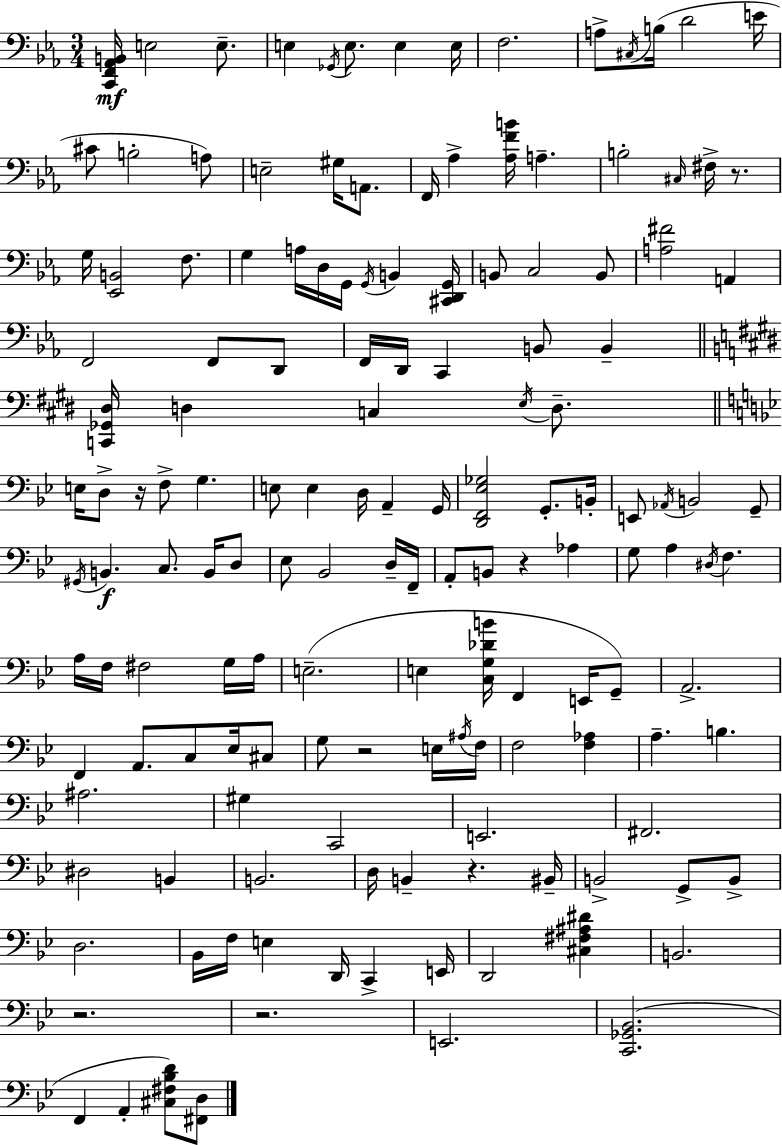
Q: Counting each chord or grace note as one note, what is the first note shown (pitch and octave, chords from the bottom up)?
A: [C2,F2,Ab2,B2]